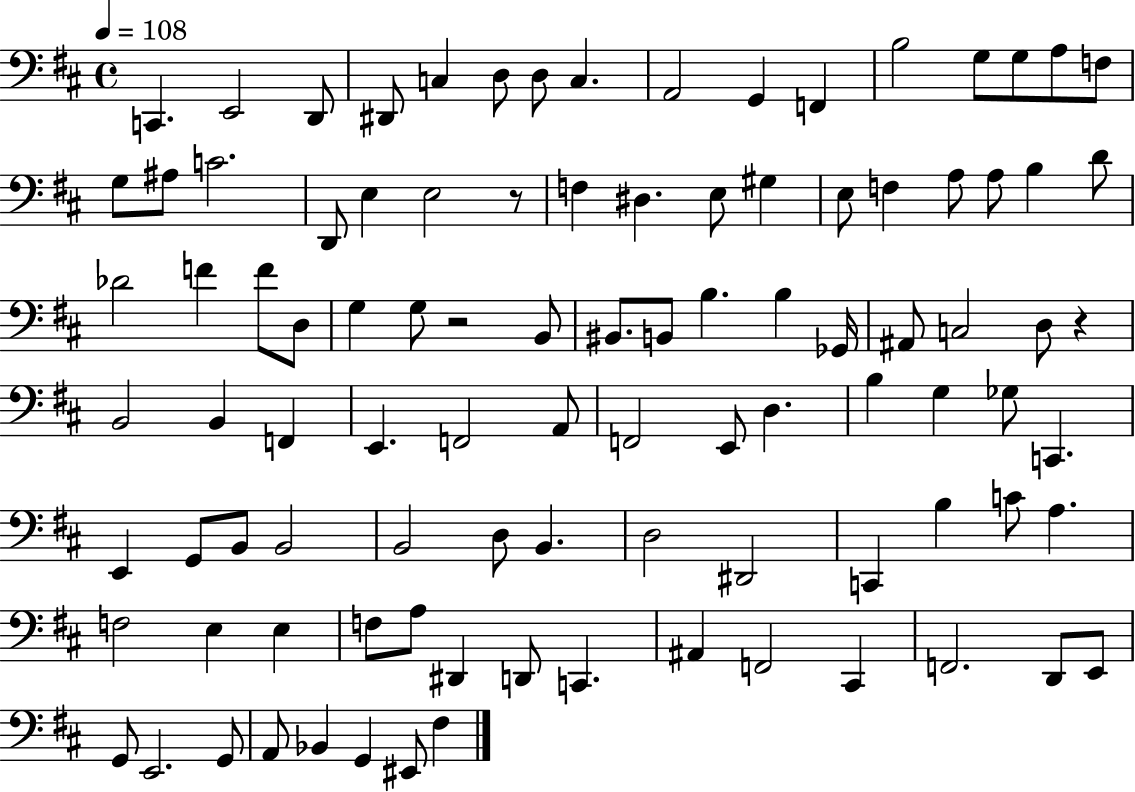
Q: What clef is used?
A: bass